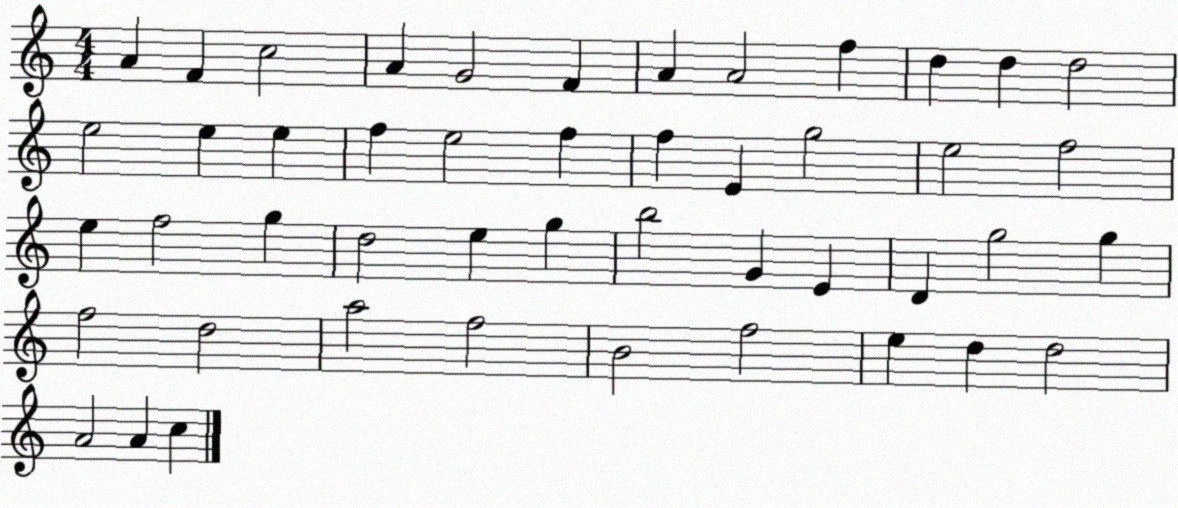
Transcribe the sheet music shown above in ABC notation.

X:1
T:
M:4/4
L:1/8
K:C
A2 F2 c4 | A2 G4 F2 | A2 A4 f2 | d2 d2 d4 |
e4 e2 e2 | f2 e4 f2 | f2 E2 g4 | e4 f4 |
e2 f4 g2 | d4 e2 g2 | b4 G2 E2 | D2 g4 g2 |
f4 d4 | a4 f4 | B4 f4 | e2 d2 d4 |
A4 A2 c2 |]